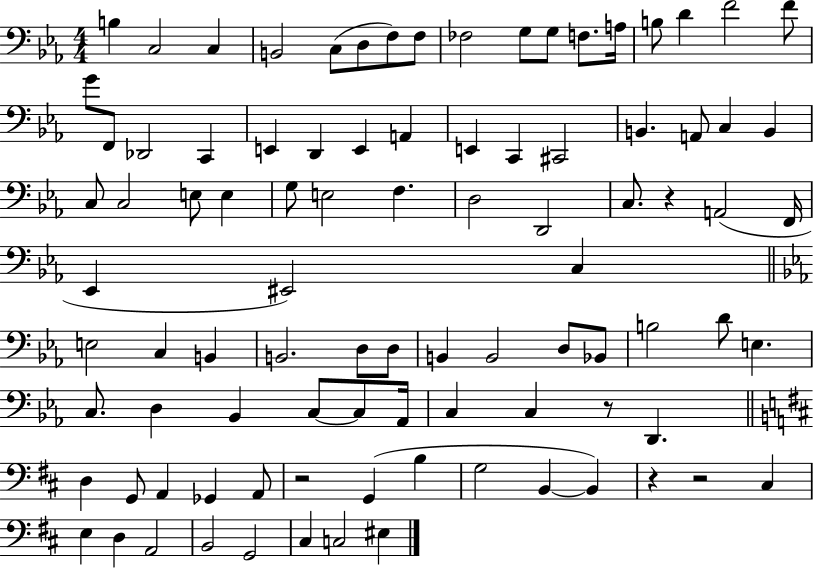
{
  \clef bass
  \numericTimeSignature
  \time 4/4
  \key ees \major
  b4 c2 c4 | b,2 c8( d8 f8) f8 | fes2 g8 g8 f8. a16 | b8 d'4 f'2 f'8 | \break g'8 f,8 des,2 c,4 | e,4 d,4 e,4 a,4 | e,4 c,4 cis,2 | b,4. a,8 c4 b,4 | \break c8 c2 e8 e4 | g8 e2 f4. | d2 d,2 | c8. r4 a,2( f,16 | \break ees,4 eis,2) c4 | \bar "||" \break \key ees \major e2 c4 b,4 | b,2. d8 d8 | b,4 b,2 d8 bes,8 | b2 d'8 e4. | \break c8. d4 bes,4 c8~ c8 aes,16 | c4 c4 r8 d,4. | \bar "||" \break \key d \major d4 g,8 a,4 ges,4 a,8 | r2 g,4( b4 | g2 b,4~ b,4) | r4 r2 cis4 | \break e4 d4 a,2 | b,2 g,2 | cis4 c2 eis4 | \bar "|."
}